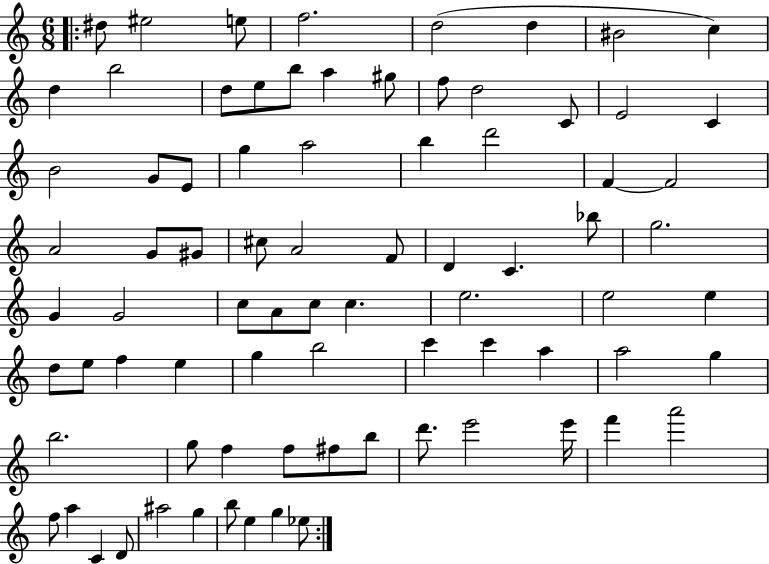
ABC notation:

X:1
T:
M:6/8
L:1/8
K:C
|: ^d ^e4 =e | f6 | (d4 d2 | ^B4 c2) |
d2 b4 | d e b a2 ^g | f d4 C | E4 C2 |
B4 G E | g2 a4 | b2 d'4 | F2- F4 |
A4 G ^G | ^c A4 F | D2 C3 _b | g6 |
G2 G4 | c A c c3 | e6 | e4 e2 |
d e f2 e2 | g2 b4 | c'2 c'2 a2 | a4 g2 |
b6 | g f2 f ^f b | d'3/2 e'4 e'/2 | f'2 a'4 |
f a2 C2 D | ^a4 g2 | b e2 g2 _e :|